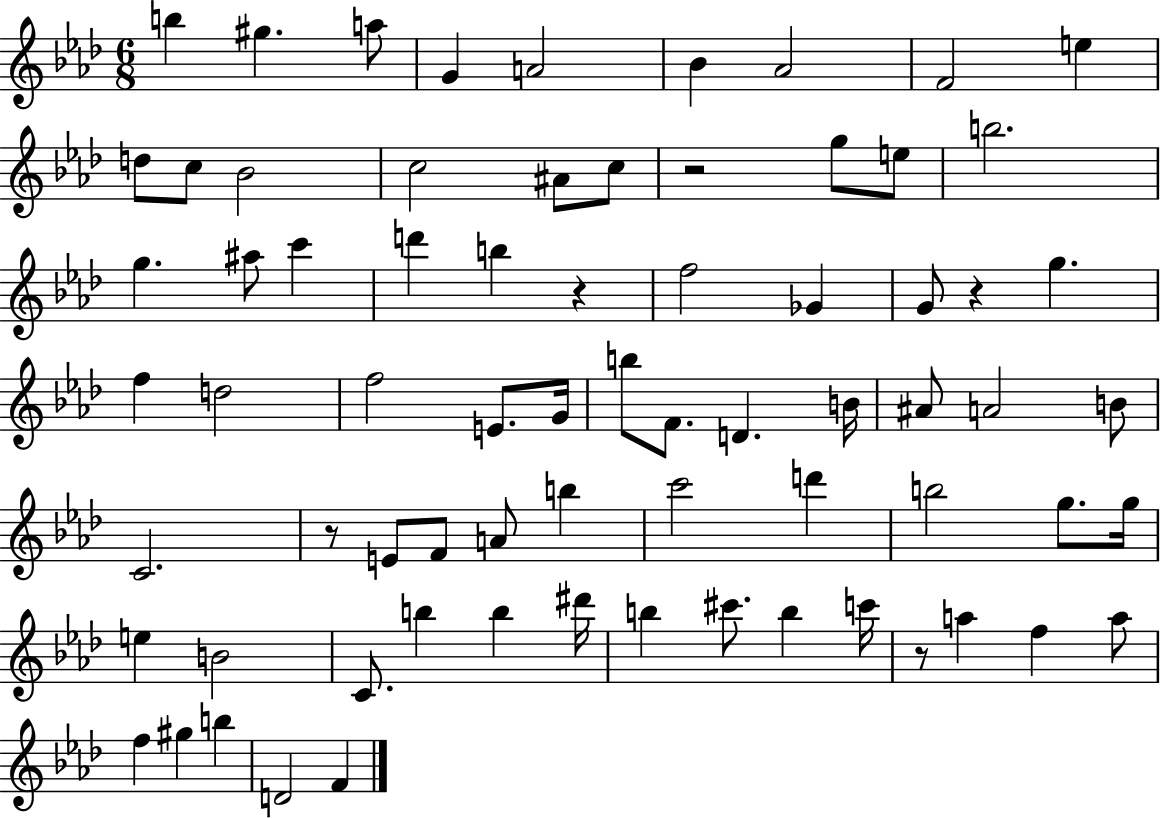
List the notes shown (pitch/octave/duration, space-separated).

B5/q G#5/q. A5/e G4/q A4/h Bb4/q Ab4/h F4/h E5/q D5/e C5/e Bb4/h C5/h A#4/e C5/e R/h G5/e E5/e B5/h. G5/q. A#5/e C6/q D6/q B5/q R/q F5/h Gb4/q G4/e R/q G5/q. F5/q D5/h F5/h E4/e. G4/s B5/e F4/e. D4/q. B4/s A#4/e A4/h B4/e C4/h. R/e E4/e F4/e A4/e B5/q C6/h D6/q B5/h G5/e. G5/s E5/q B4/h C4/e. B5/q B5/q D#6/s B5/q C#6/e. B5/q C6/s R/e A5/q F5/q A5/e F5/q G#5/q B5/q D4/h F4/q